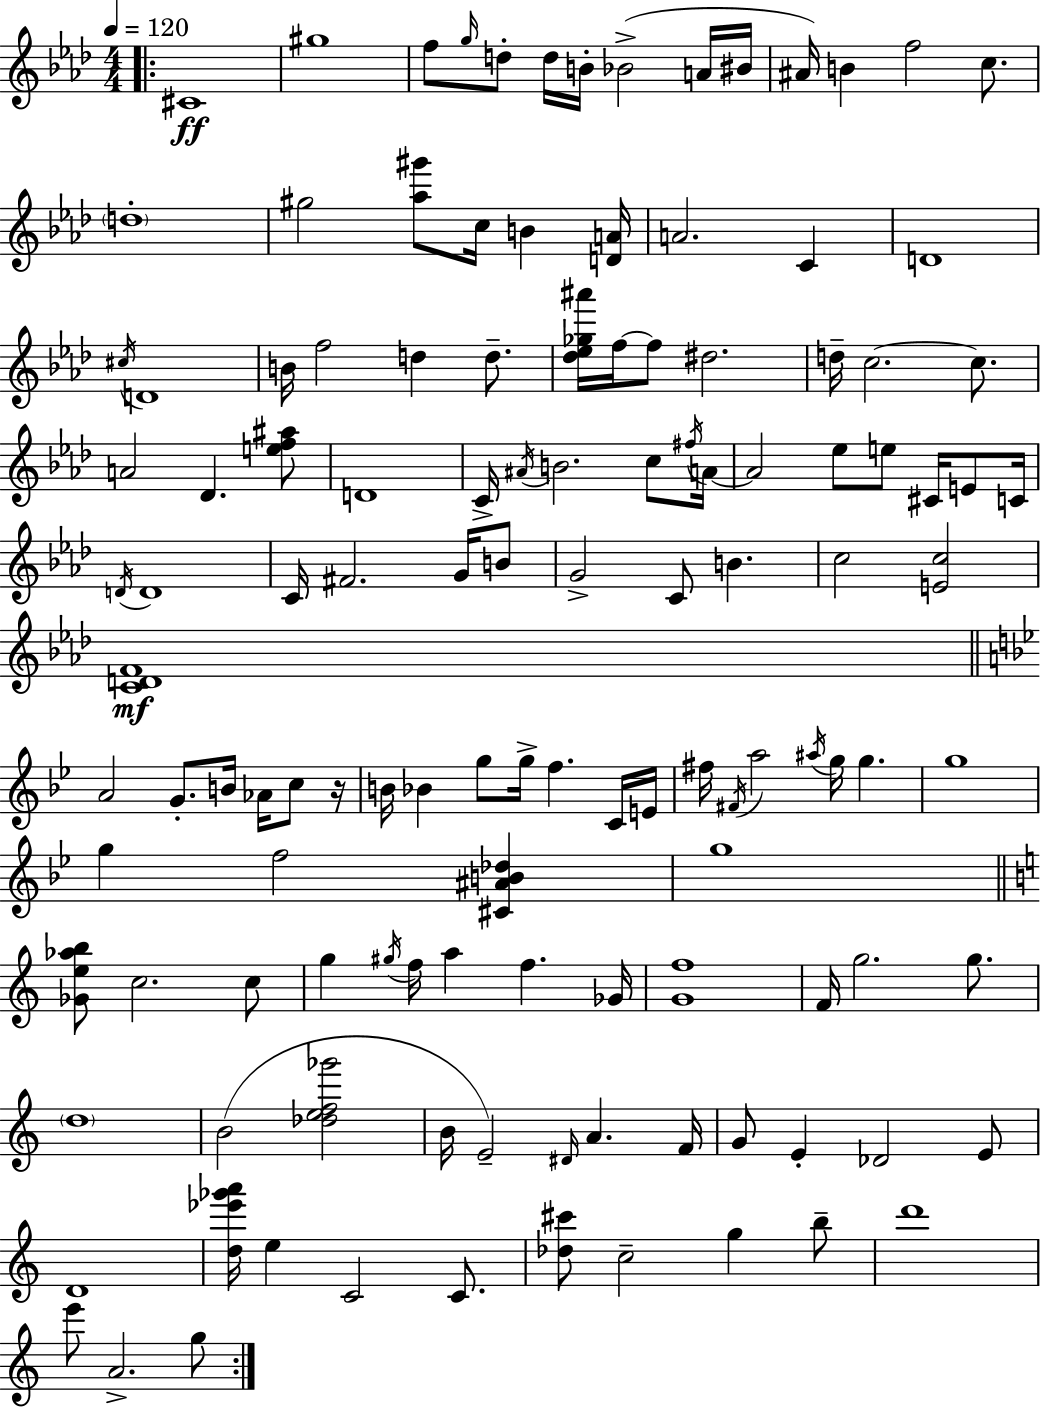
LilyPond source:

{
  \clef treble
  \numericTimeSignature
  \time 4/4
  \key f \minor
  \tempo 4 = 120
  \repeat volta 2 { \bar ".|:" cis'1\ff | gis''1 | f''8 \grace { g''16 } d''8-. d''16 b'16-. bes'2->( a'16 bis'16 | ais'16) b'4 f''2 c''8. | \break \parenthesize d''1-. | gis''2 <aes'' gis'''>8 c''16 b'4 <d' a'>16 | a'2. c'4 | d'1 | \break \acciaccatura { cis''16 } d'1 | b'16 f''2 d''4 d''8.-- | <des'' ees'' ges'' ais'''>16 f''16~ f''8 dis''2. | d''16-- c''2.~ c''8. | \break a'2 des'4. <e'' f'' ais''>8 | d'1 | c'16-> \acciaccatura { ais'16 } b'2. c''8 \acciaccatura { fis''16 } a'16~ | a'2 ees''8 e''8 cis'16 e'8 c'16 | \break \acciaccatura { d'16 } d'1 | c'16 fis'2. g'16 b'8 | g'2-> c'8 b'4. | c''2 <e' c''>2 | \break <c' d' f'>1\mf | \bar "||" \break \key bes \major a'2 g'8.-. b'16 aes'16 c''8 r16 | b'16 bes'4 g''8 g''16-> f''4. c'16 e'16 | fis''16 \acciaccatura { fis'16 } a''2 \acciaccatura { ais''16 } g''16 g''4. | g''1 | \break g''4 f''2 <cis' ais' b' des''>4 | g''1 | \bar "||" \break \key a \minor <ges' e'' aes'' b''>8 c''2. c''8 | g''4 \acciaccatura { gis''16 } f''16 a''4 f''4. ges'16 | <g' f''>1 | f'16 g''2. g''8. | \break \parenthesize d''1 | b'2( <des'' e'' f'' ges'''>2 | b'16 e'2--) \grace { dis'16 } a'4. f'16 | g'8 e'4-. des'2 e'8 | \break d'1 | <d'' ees''' ges''' a'''>16 e''4 c'2 c'8. | <des'' cis'''>8 c''2-- g''4 b''8-- | d'''1 | \break e'''8 a'2.-> g''8 | }
}